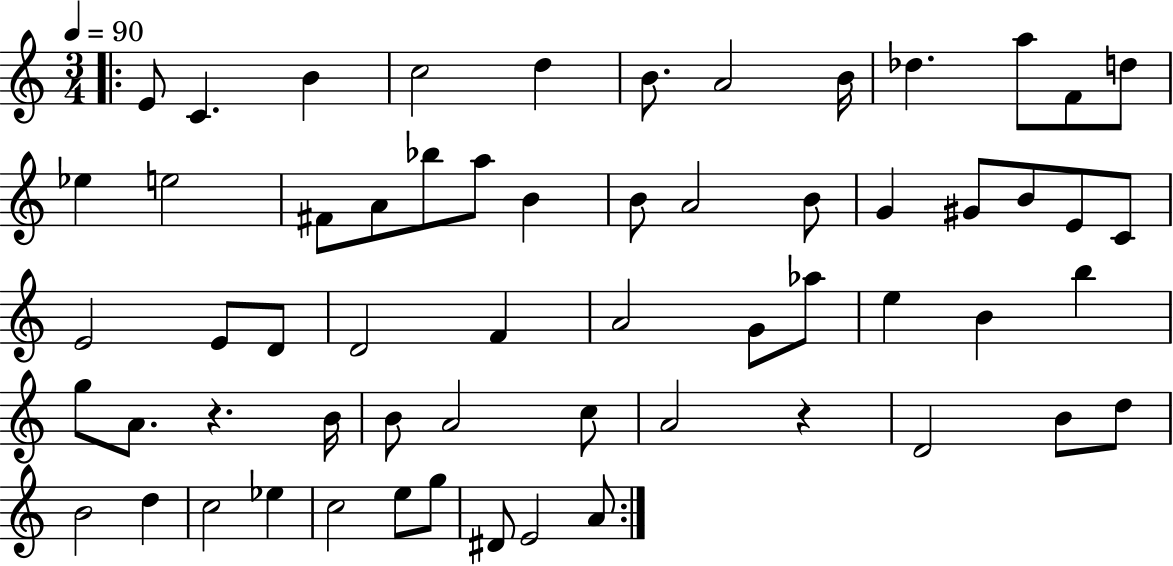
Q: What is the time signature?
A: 3/4